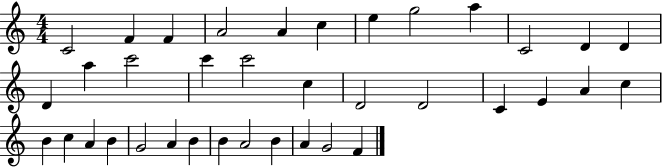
{
  \clef treble
  \numericTimeSignature
  \time 4/4
  \key c \major
  c'2 f'4 f'4 | a'2 a'4 c''4 | e''4 g''2 a''4 | c'2 d'4 d'4 | \break d'4 a''4 c'''2 | c'''4 c'''2 c''4 | d'2 d'2 | c'4 e'4 a'4 c''4 | \break b'4 c''4 a'4 b'4 | g'2 a'4 b'4 | b'4 a'2 b'4 | a'4 g'2 f'4 | \break \bar "|."
}